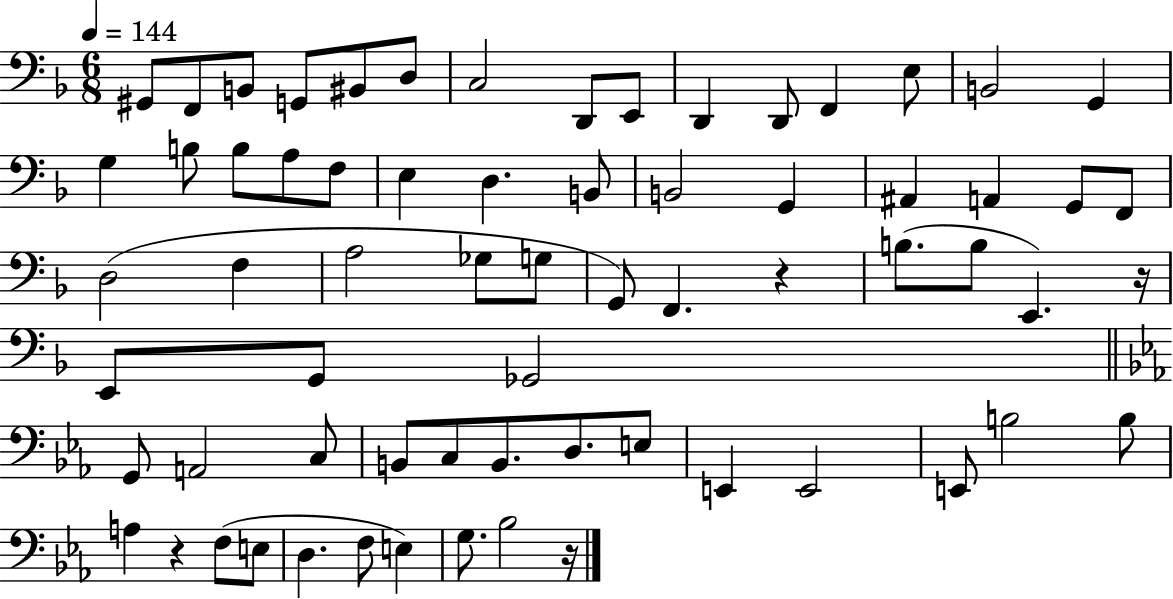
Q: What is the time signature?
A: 6/8